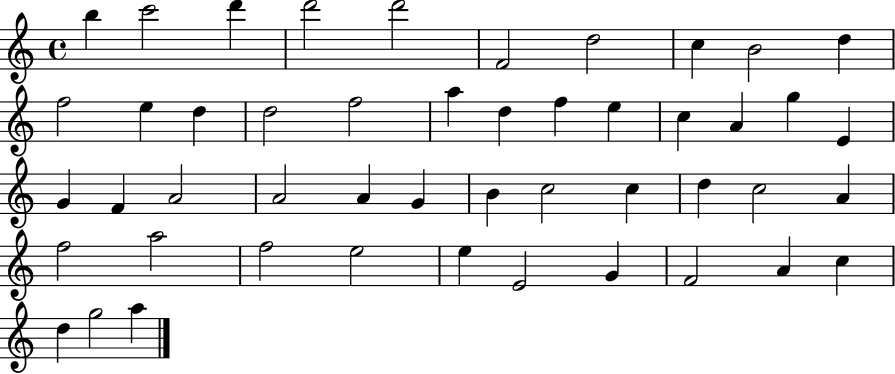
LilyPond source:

{
  \clef treble
  \time 4/4
  \defaultTimeSignature
  \key c \major
  b''4 c'''2 d'''4 | d'''2 d'''2 | f'2 d''2 | c''4 b'2 d''4 | \break f''2 e''4 d''4 | d''2 f''2 | a''4 d''4 f''4 e''4 | c''4 a'4 g''4 e'4 | \break g'4 f'4 a'2 | a'2 a'4 g'4 | b'4 c''2 c''4 | d''4 c''2 a'4 | \break f''2 a''2 | f''2 e''2 | e''4 e'2 g'4 | f'2 a'4 c''4 | \break d''4 g''2 a''4 | \bar "|."
}